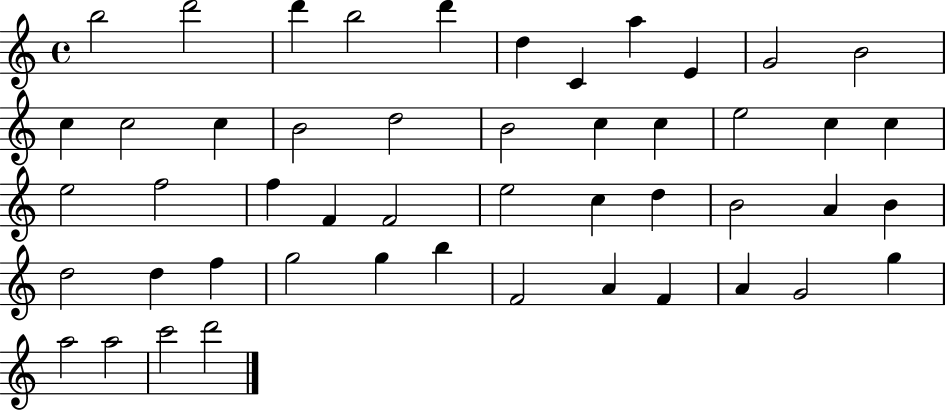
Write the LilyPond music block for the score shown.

{
  \clef treble
  \time 4/4
  \defaultTimeSignature
  \key c \major
  b''2 d'''2 | d'''4 b''2 d'''4 | d''4 c'4 a''4 e'4 | g'2 b'2 | \break c''4 c''2 c''4 | b'2 d''2 | b'2 c''4 c''4 | e''2 c''4 c''4 | \break e''2 f''2 | f''4 f'4 f'2 | e''2 c''4 d''4 | b'2 a'4 b'4 | \break d''2 d''4 f''4 | g''2 g''4 b''4 | f'2 a'4 f'4 | a'4 g'2 g''4 | \break a''2 a''2 | c'''2 d'''2 | \bar "|."
}